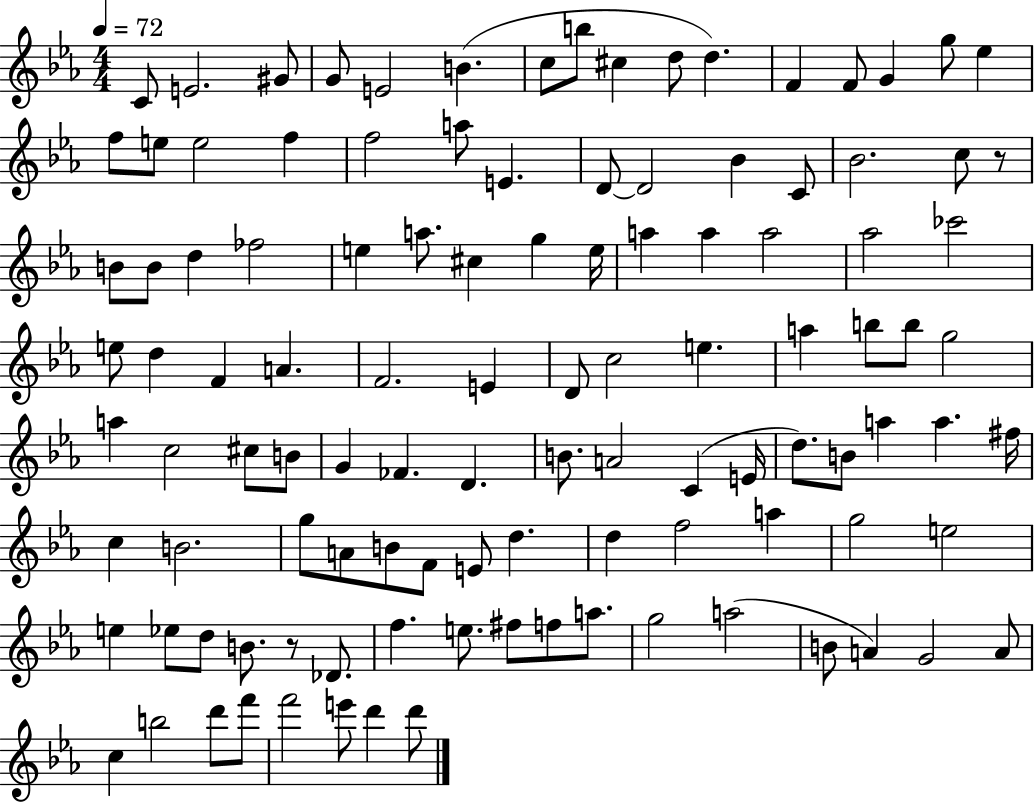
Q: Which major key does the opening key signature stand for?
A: Eb major